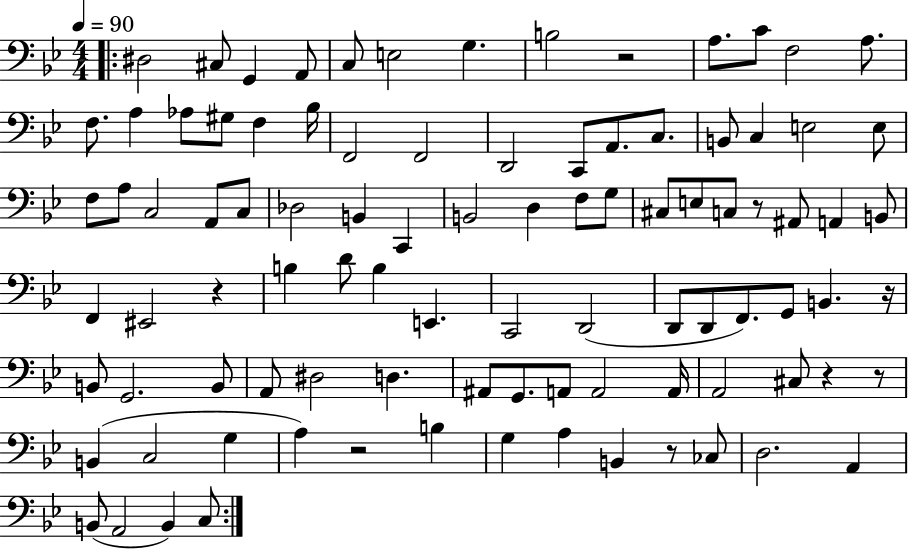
X:1
T:
M:4/4
L:1/8
Q:1/4=90
K:Bb clef=bass
|: ^D,4 ^C, G,,2 A,, | C, =E,4 G,3 | =B,4 z4 | A,3/2 C F,4 A,3/2 |
F,3/2 A,2 _A, ^G, F,2 B,/2 | F,,4 F,,4 | D,,4 C,, A,,3/2 C,3/2 | =B,, C,2 =E,4 =E, |
F, A, C,4 A,, C, | _D,4 =B,,2 C,,2 | =B,,4 D,2 F, G, | ^C, =E, =C, z ^A,, =A,,2 =B,, |
F,,2 ^E,,4 z2 | =B,2 D =B,2 =E,,3 | C,,4 (D,,4 | D,, D,, F,,3/2) G,, =B,,3 z/2 |
=B,, G,,6 =B,, | A,, ^D,4 =D,3 | ^A,, G,,3/2 =A,, =A,,4 =A,,/2 | A,,4 ^C, z2 z |
(=B,,2 C,4 G,2 | A,2) z4 =B,2 | G,2 A,2 =B,,2 z _C, | D,6 A,,2 |
(=B,, A,,4 =B,,2) C, :|